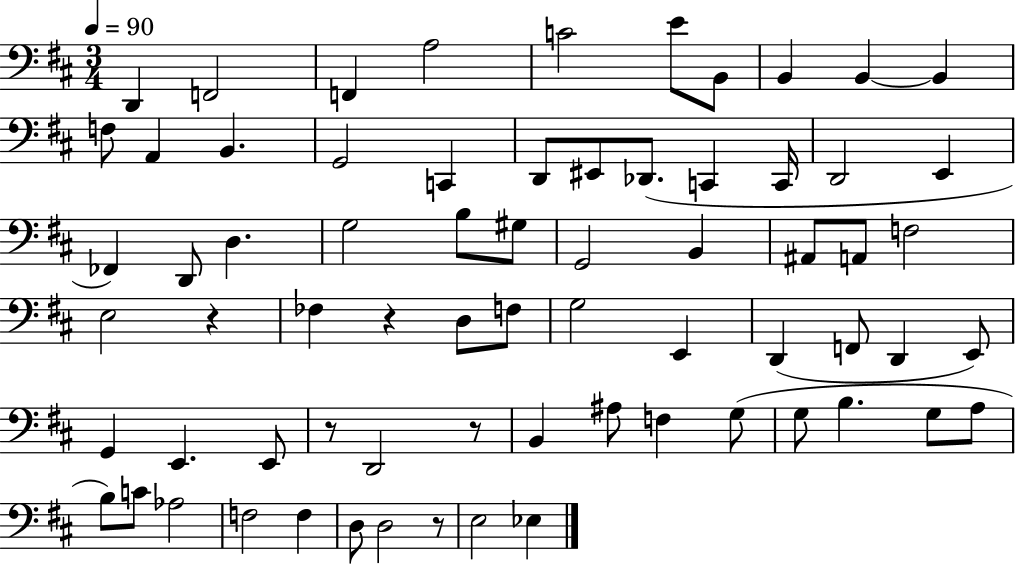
D2/q F2/h F2/q A3/h C4/h E4/e B2/e B2/q B2/q B2/q F3/e A2/q B2/q. G2/h C2/q D2/e E#2/e Db2/e. C2/q C2/s D2/h E2/q Fb2/q D2/e D3/q. G3/h B3/e G#3/e G2/h B2/q A#2/e A2/e F3/h E3/h R/q Fb3/q R/q D3/e F3/e G3/h E2/q D2/q F2/e D2/q E2/e G2/q E2/q. E2/e R/e D2/h R/e B2/q A#3/e F3/q G3/e G3/e B3/q. G3/e A3/e B3/e C4/e Ab3/h F3/h F3/q D3/e D3/h R/e E3/h Eb3/q